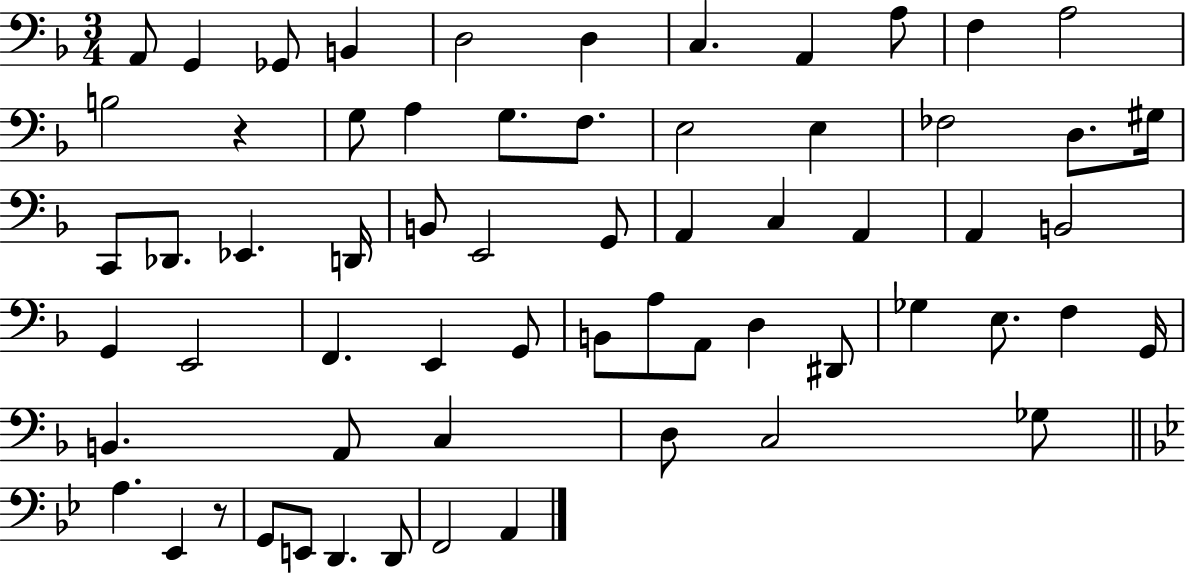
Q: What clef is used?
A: bass